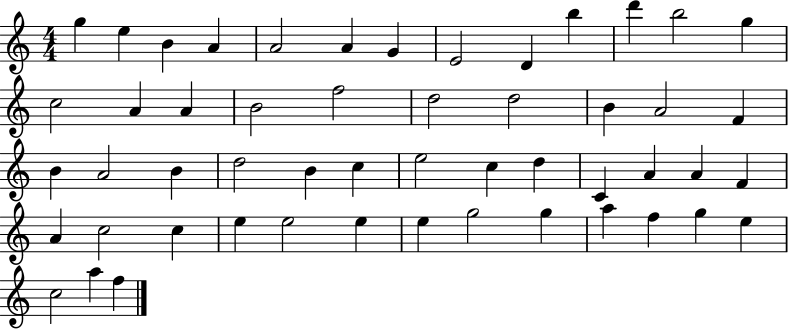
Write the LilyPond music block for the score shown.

{
  \clef treble
  \numericTimeSignature
  \time 4/4
  \key c \major
  g''4 e''4 b'4 a'4 | a'2 a'4 g'4 | e'2 d'4 b''4 | d'''4 b''2 g''4 | \break c''2 a'4 a'4 | b'2 f''2 | d''2 d''2 | b'4 a'2 f'4 | \break b'4 a'2 b'4 | d''2 b'4 c''4 | e''2 c''4 d''4 | c'4 a'4 a'4 f'4 | \break a'4 c''2 c''4 | e''4 e''2 e''4 | e''4 g''2 g''4 | a''4 f''4 g''4 e''4 | \break c''2 a''4 f''4 | \bar "|."
}